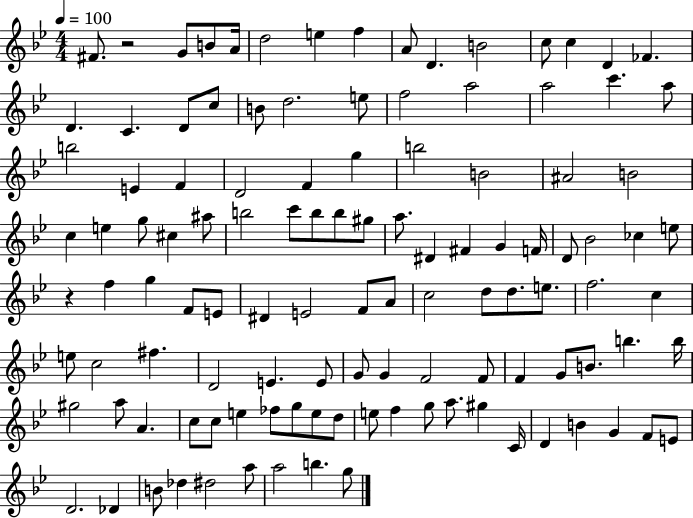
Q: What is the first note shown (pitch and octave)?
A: F#4